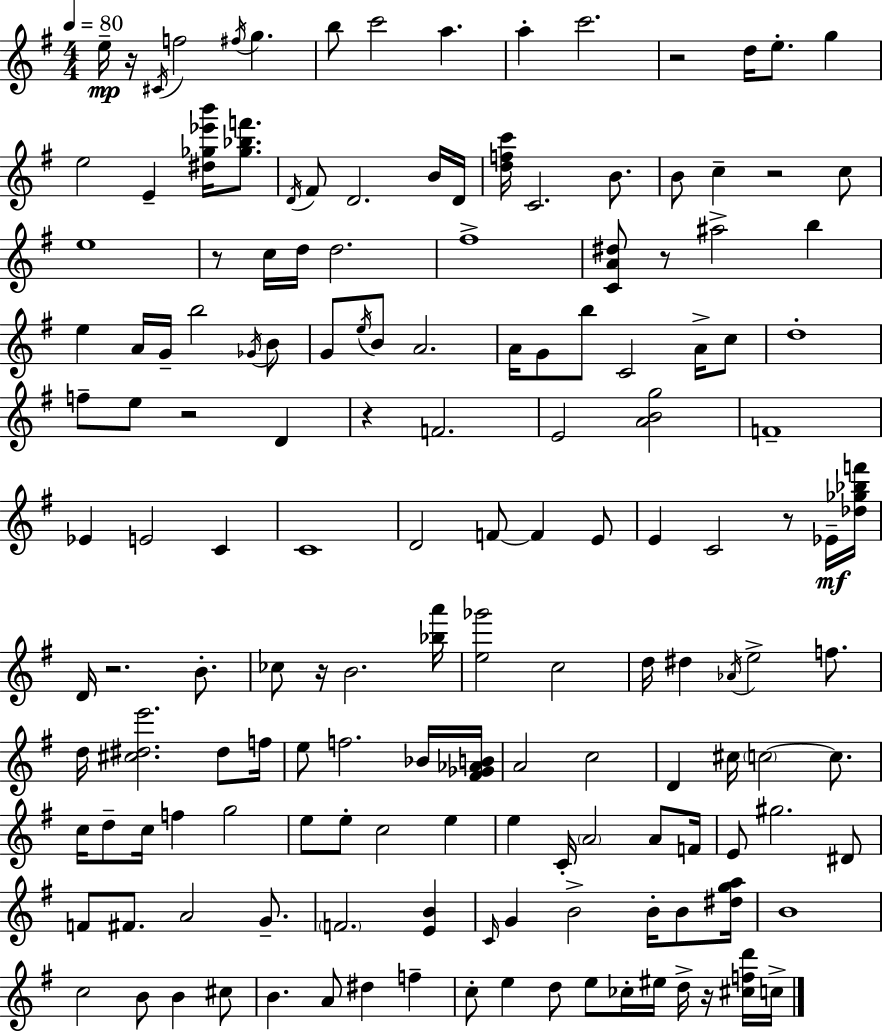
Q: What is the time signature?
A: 4/4